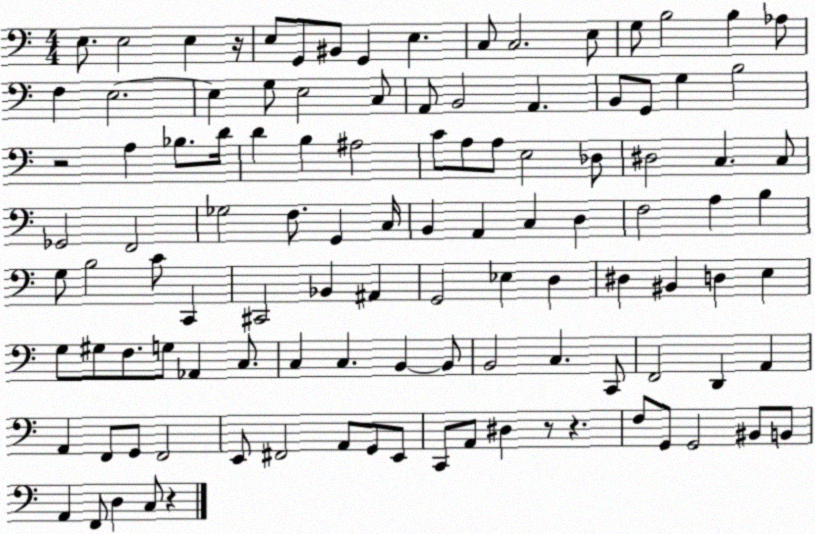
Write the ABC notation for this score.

X:1
T:
M:4/4
L:1/8
K:C clef=bass
E,3/2 E,4 E,2 z/2 | E, G,, ^B,, G,,2 E,3 | C, C,6 E, | G, B,4 B,2 _A, |
F,2 E,6- | E,2 G, E,4 C, | A,, B,,4 A,,3 | B,, G,, G,2 B,4 |
z4 A,2 _B,3/2 D/2 | D2 B,2 ^A,4 | C A, A, E,4 _D, | ^D,4 C,3 C, |
_G,,4 F,,4 | _G,4 F,3/2 =G,,2 C,/2 | B,,2 A,,2 C,2 D,2 | F,4 A,2 B,2 |
G, B,4 C C,,2 | ^C,,4 _B,,2 ^A,,2 | G,,4 _E,2 D,2 | ^D,2 ^B,,2 =D,2 E,2 |
G, ^G, F,3/2 =G, _A,,2 C,3/2 | C,2 C,3 B,,2- B,, | B,,4 C,3 C,, | F,,4 D,,2 A,,2 |
A,,2 F,, G,, F,,4 | E,, ^F,,4 A,, G,, E,, | C,, A,, ^D,2 z z3 | F, G,, G,,4 ^B,, =B,, |
A,,2 F,, D,2 C, z2 |]